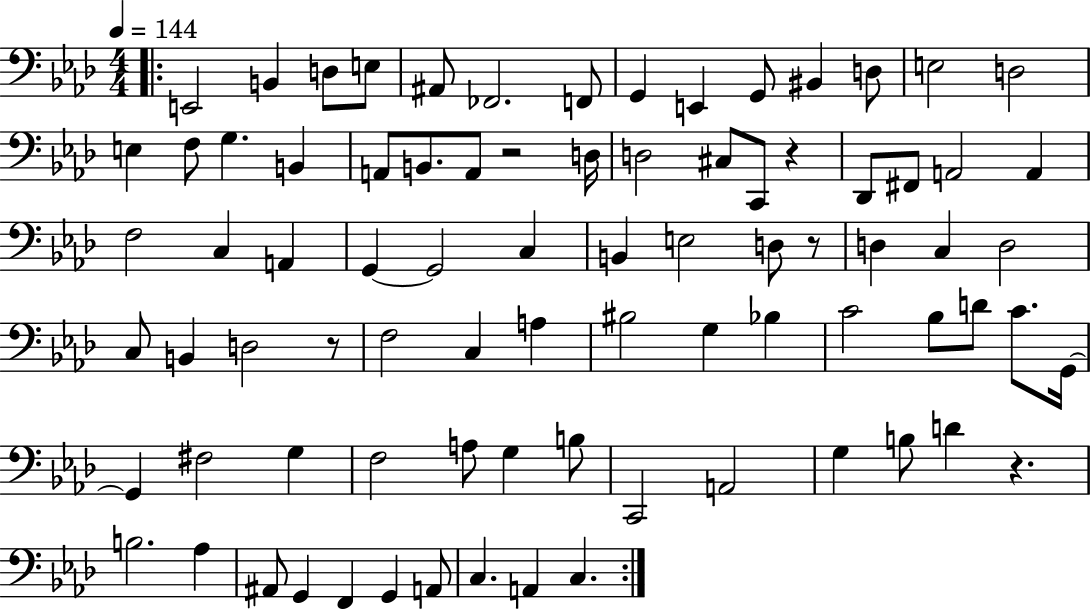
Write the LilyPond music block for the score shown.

{
  \clef bass
  \numericTimeSignature
  \time 4/4
  \key aes \major
  \tempo 4 = 144
  \repeat volta 2 { \bar ".|:" e,2 b,4 d8 e8 | ais,8 fes,2. f,8 | g,4 e,4 g,8 bis,4 d8 | e2 d2 | \break e4 f8 g4. b,4 | a,8 b,8. a,8 r2 d16 | d2 cis8 c,8 r4 | des,8 fis,8 a,2 a,4 | \break f2 c4 a,4 | g,4~ g,2 c4 | b,4 e2 d8 r8 | d4 c4 d2 | \break c8 b,4 d2 r8 | f2 c4 a4 | bis2 g4 bes4 | c'2 bes8 d'8 c'8. g,16~ | \break g,4 fis2 g4 | f2 a8 g4 b8 | c,2 a,2 | g4 b8 d'4 r4. | \break b2. aes4 | ais,8 g,4 f,4 g,4 a,8 | c4. a,4 c4. | }
}